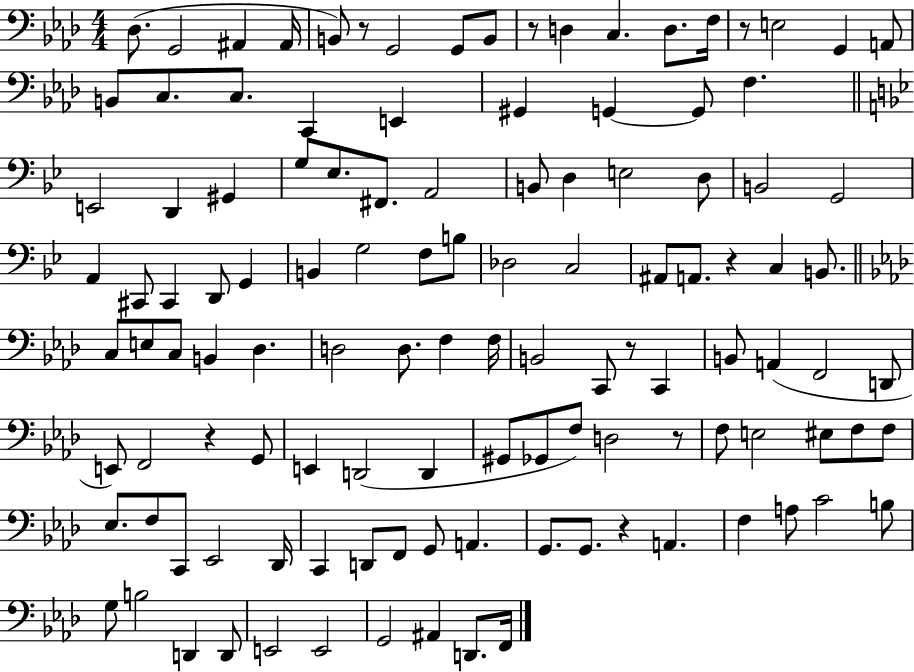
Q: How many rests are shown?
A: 8